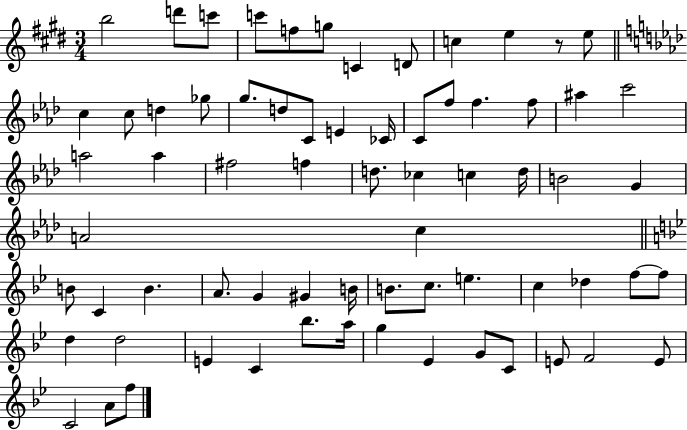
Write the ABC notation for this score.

X:1
T:
M:3/4
L:1/8
K:E
b4 =d' =c' | =c' =f =g =C2 =D | =c2 e2 z e ||
K:Ab
c2 c =d2 _g | g3/2 =d C =E2 _C/2 | C f f3 f | ^a2 c'4 |
=a4 =a2 | ^f4 =f2 | =d3/2 _c2 =c2 =d/2 | =B4 G2 |
=A4 c2 ||
K:Bb
=B C2 =B3 | A3/2 G2 ^G2 =B/2 | =B3/2 c3/2 =e3 | c2 _d2 f- f |
d2 d4 | =E2 C2 b3/2 a/2 | g2 E2 G C | =E F4 =E |
C4 A f |]